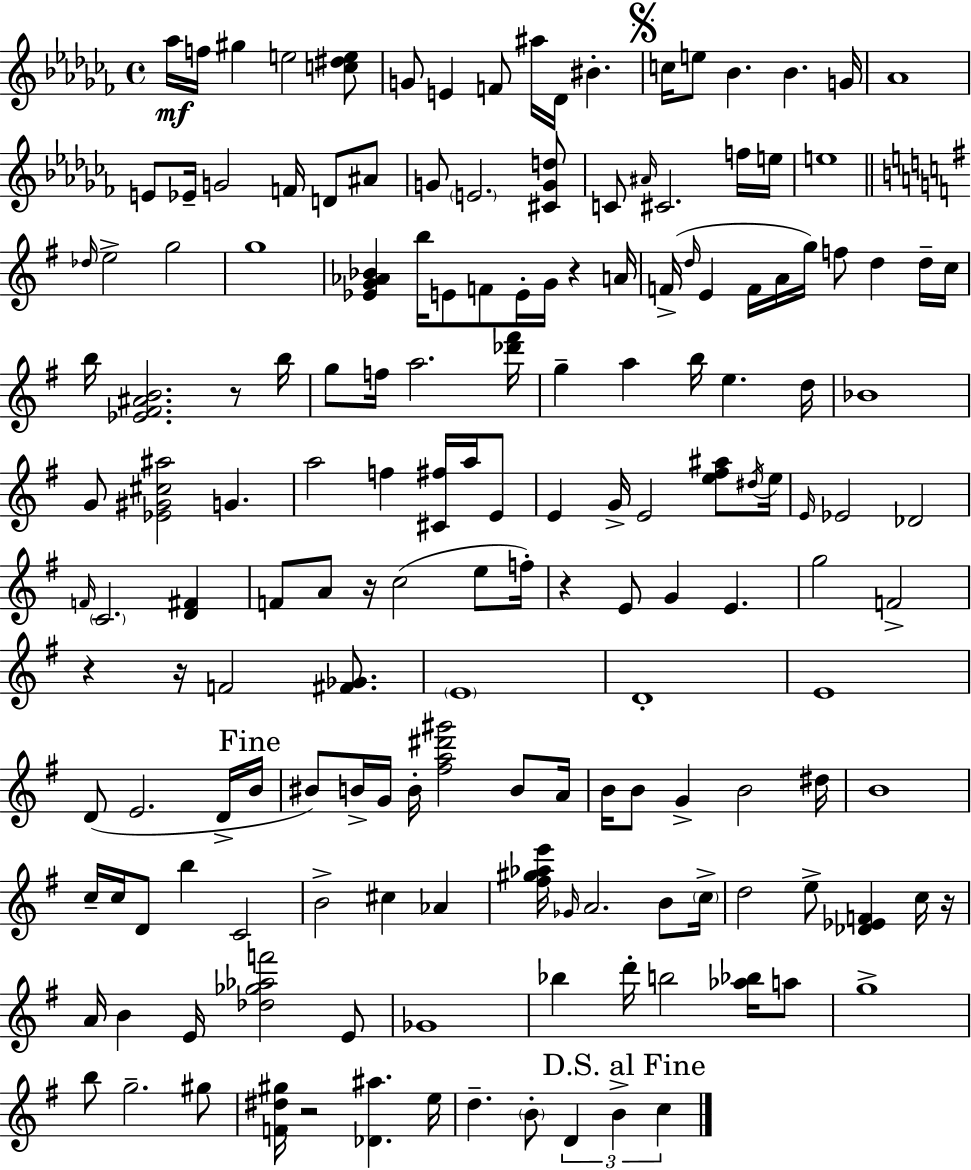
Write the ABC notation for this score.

X:1
T:
M:C
L:1/8
K:Abm
!mf!a/2 =f/2 ^g2 =e4 [=c^d=e] | =G =E2 =F ^a/2 D/2 .^B3 !segno!| =c/2 =e B3 B3 =G/2 | A8 |
=E !tenuto!_E/2 =G4 =F/2 =D ^A | =G =E6 [^C=G=d] | =C {^A/2} ^C6 =f/2 =e/2 | =e8 ||
K:G
{_d/2} !accent!e4 g4 | g8 | [_EG_A_B]2 =b/2 =E =F .=E/2 G/2 z2 =A/2 | (!accent!=F/2 {d/2} E2 =F/2 A/2 g/2) =f d2 !tenuto!d/2 c/2 |
b/2 [_EF^AB]6 z b/2 | g =f/2 a6 [_d'^f']/2 | !tenuto!g2 a2 b/2 e3 d/2 | _B8 |
G [_E^G^c^a]4 =G3 | a4 =f2 [^C^f]/2 a/2 E | E2 !accent!G/2 E4 [ef^a] {/^d/2} e/2 | {E/2} _E4 _D4 |
{=F/2} C6 [D^F]2 | =F A z/2 (c4 e .=f/2) | z2 E G2 E3 | g4 !accent!=F4 |
z2 z/2 =F4 [^F_G]3/2 | E8 | .D8 | E8 |
(D E6 !accent!D/2 B/2 "^Fine"| ^B) !accent!=B/2 G/2 .=B/2 [fa^d'^g']4 =B A/2 | B/2 B !accent!G2 B4 ^d/2 | B8 |
!tenuto!c/2 c/2 D b2 C4 | !accent!B4 ^c2 _A2 | [f^g_ae']/2 {_G/2} =A6 B !accent!c/2 | d4 !accent!e [_D_E=F]2 c/2 z/2 |
A/2 B2 E/2 [_d_g_a=f']4 E | _G8 | _b2 .d'/2 =b4 [_a_b]/2 =a | !accent!g8 |
b !tenuto!g6 ^g | [=F^d^g]/2 z4 [_D^a]3 e/2 | !tenuto!d3 .B (3D2 !accent!B2 c2 "^D.S. al Fine"|]